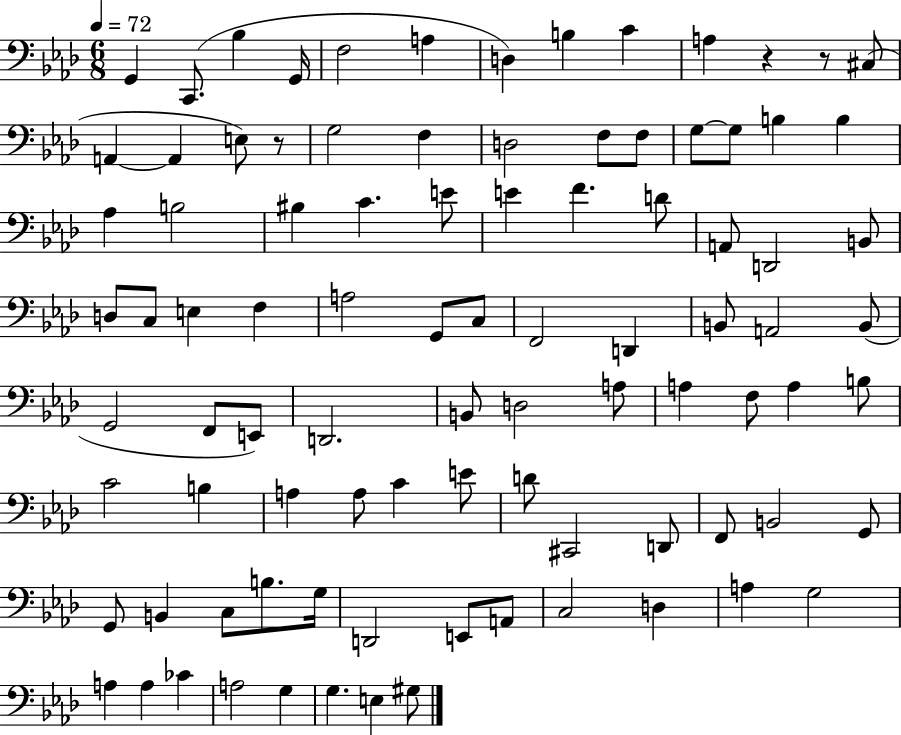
X:1
T:
M:6/8
L:1/8
Q:1/4=72
K:Ab clef=bass
G,,2 (C,,3/2 B,2 G,,/2 | F,4 =A,2 | =D,2) =B,2 C2 | =A,2 z2 z (^C, |
=A,,2- =A,,2 =E,) z | G,4 F,2 | =D,4 F, F, | G,- G, =B,2 =B,2 |
A,2 =B,4 | ^B,2 C3 =E | =E2 F3 =D | =A,, =D,,4 =B,, |
=D, C, =E,2 F,2 | =A,4 G,, C, | F,,4 =D,,2 | =B,, =A,,4 (=B,, |
G,,4 F,, =E,,) | =D,,6 | =B,, =D,4 =A, | =A,2 F, =A,2 =B, |
C4 =B,2 | =A,2 =A, C2 =E | =D ^C,,4 =D,, | F,, =B,,4 G,, |
G,, =B,,2 C, =B,3/2 G,/2 | =D,,4 =E,, =A,, | C,4 =D,2 | =A,2 G,4 |
=A,2 =A,2 _C2 | =A,4 G,2 | G,3 =E,2 ^G, |]